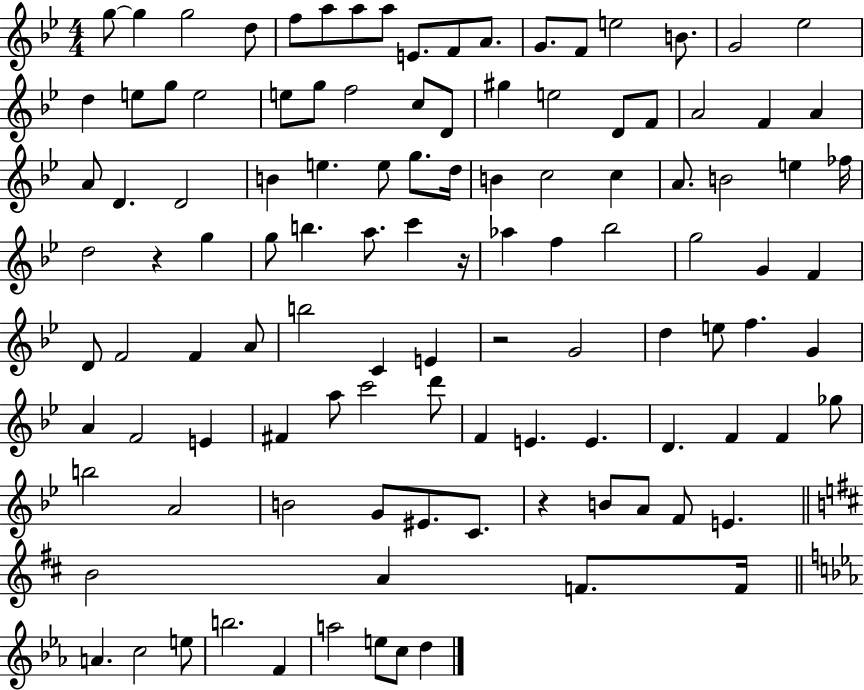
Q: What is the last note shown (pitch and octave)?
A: D5